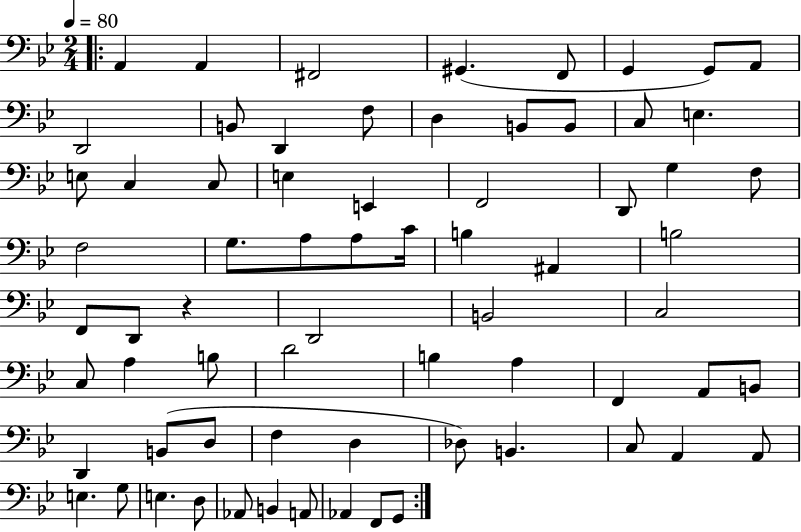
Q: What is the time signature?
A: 2/4